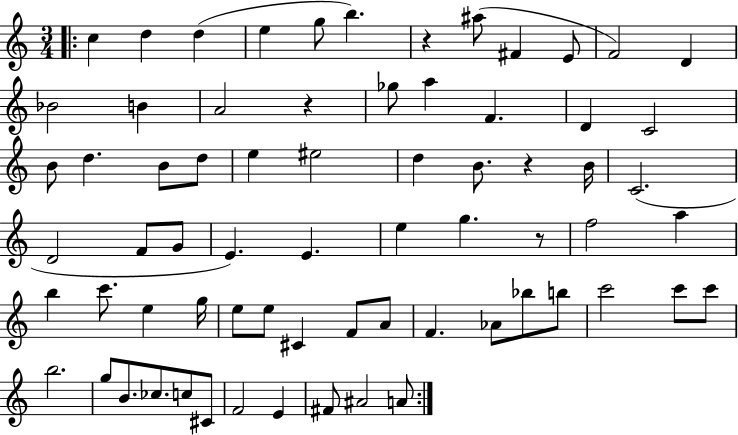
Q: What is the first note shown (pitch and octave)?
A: C5